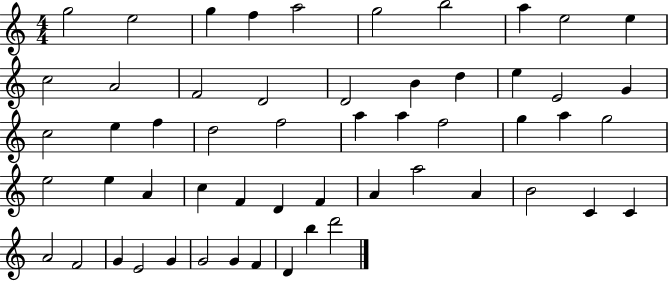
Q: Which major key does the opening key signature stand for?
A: C major